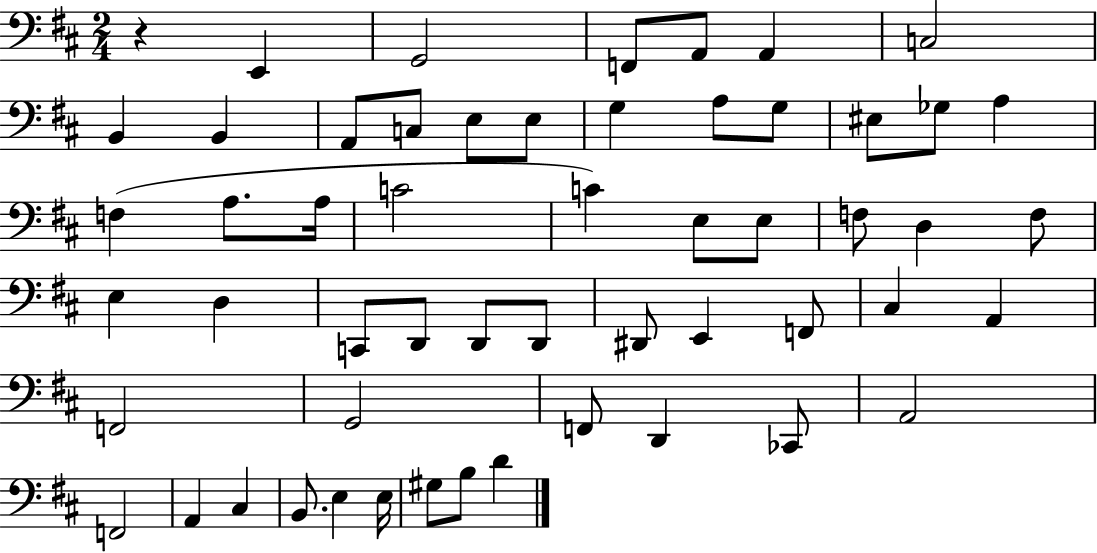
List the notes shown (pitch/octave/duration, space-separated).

R/q E2/q G2/h F2/e A2/e A2/q C3/h B2/q B2/q A2/e C3/e E3/e E3/e G3/q A3/e G3/e E#3/e Gb3/e A3/q F3/q A3/e. A3/s C4/h C4/q E3/e E3/e F3/e D3/q F3/e E3/q D3/q C2/e D2/e D2/e D2/e D#2/e E2/q F2/e C#3/q A2/q F2/h G2/h F2/e D2/q Cb2/e A2/h F2/h A2/q C#3/q B2/e. E3/q E3/s G#3/e B3/e D4/q